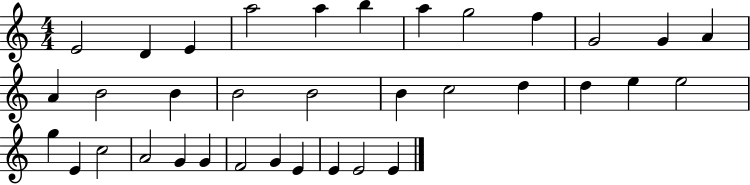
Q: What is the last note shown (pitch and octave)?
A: E4